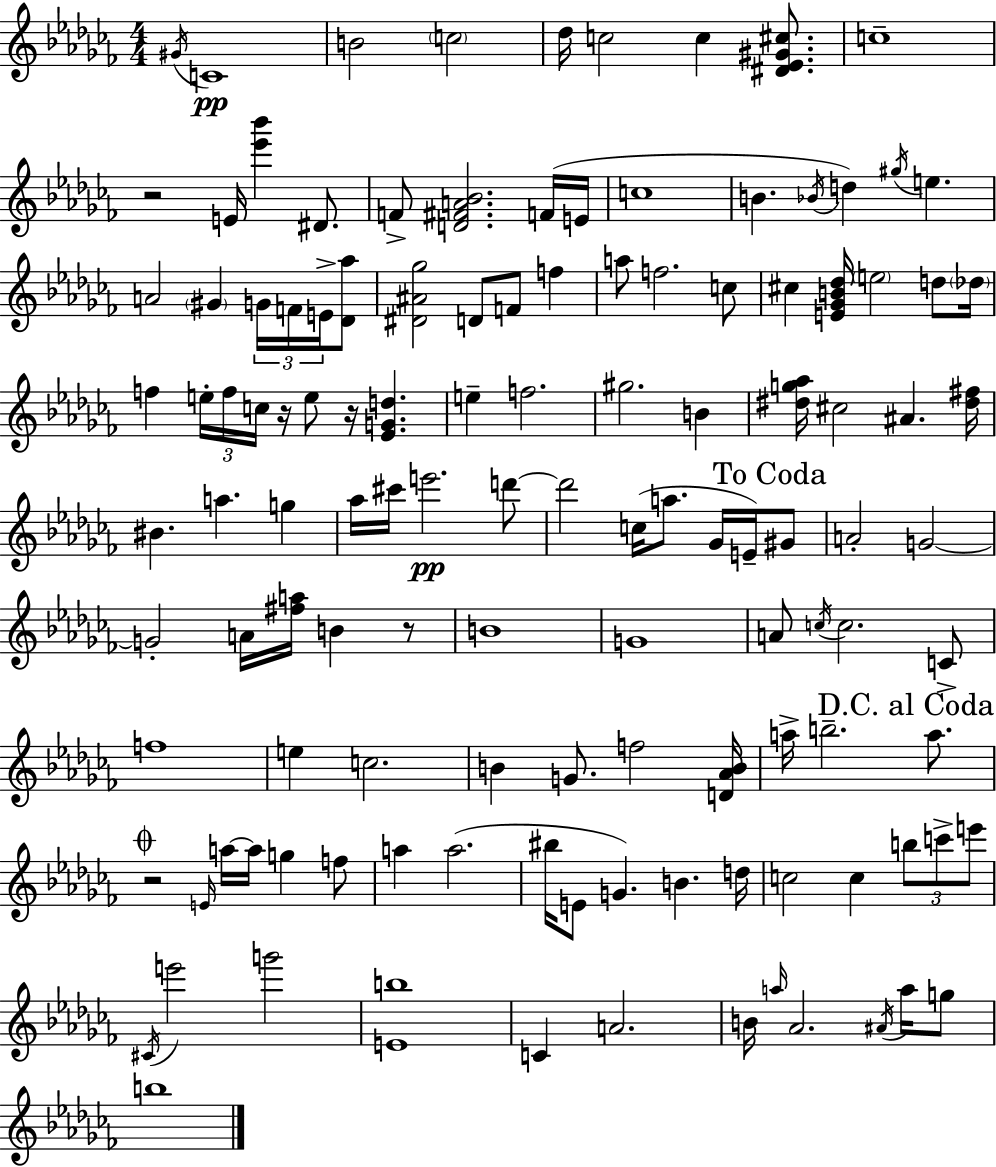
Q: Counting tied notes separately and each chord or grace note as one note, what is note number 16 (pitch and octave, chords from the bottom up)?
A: E4